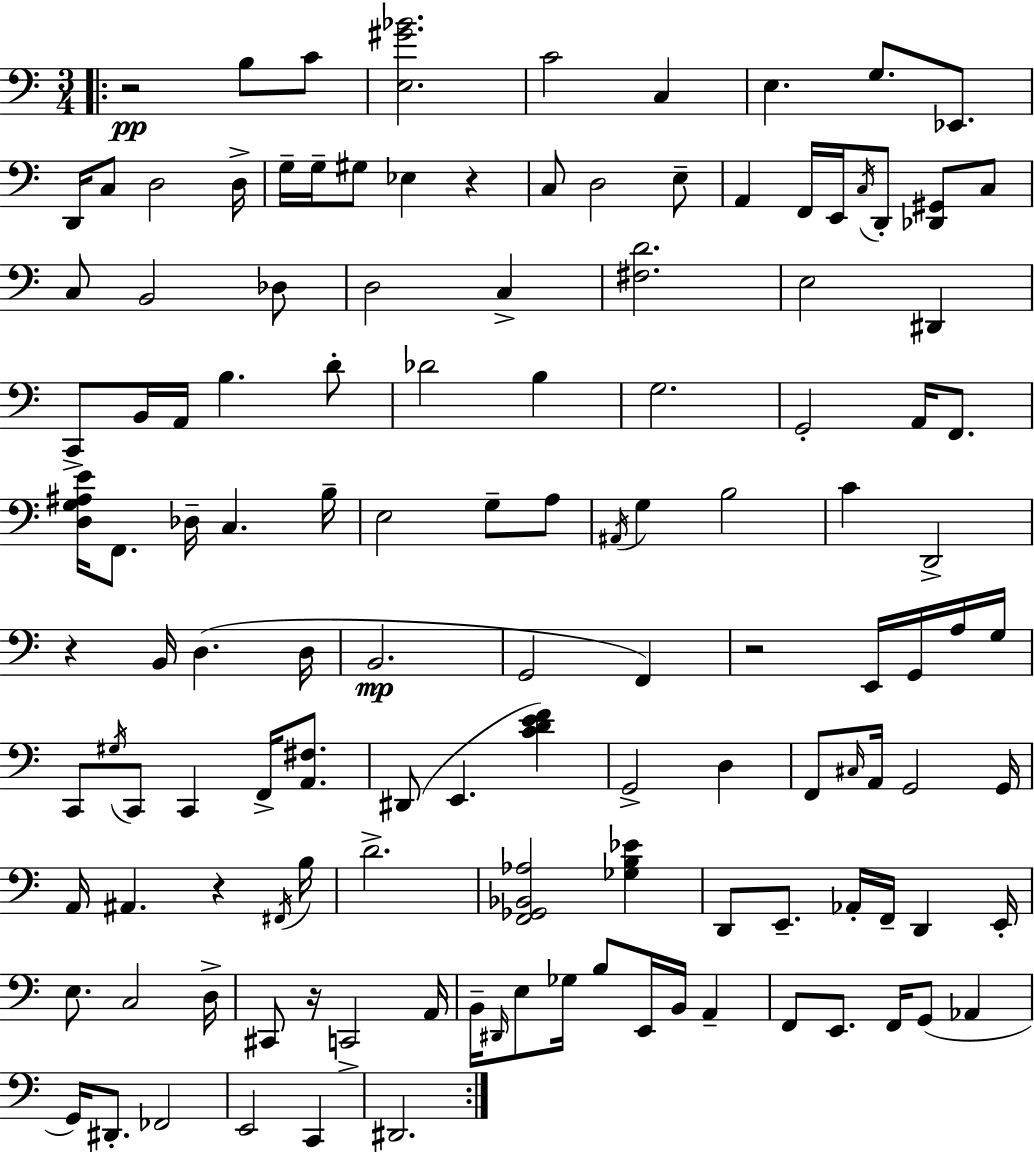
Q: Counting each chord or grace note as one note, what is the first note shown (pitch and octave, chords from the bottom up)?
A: B3